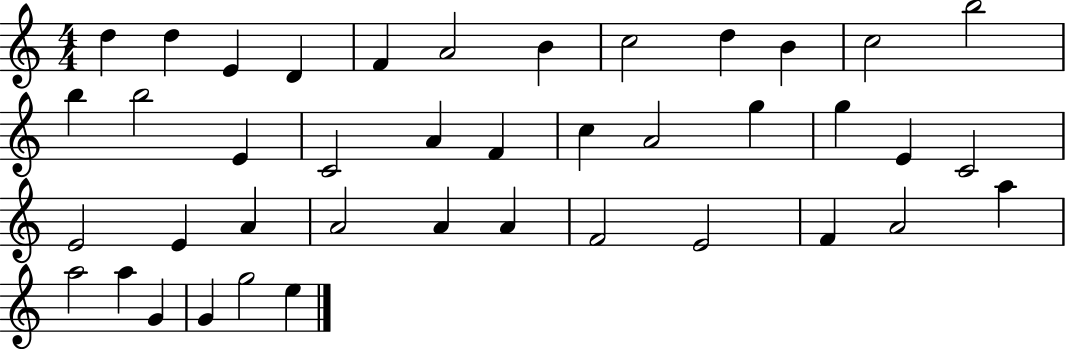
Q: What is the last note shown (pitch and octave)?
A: E5